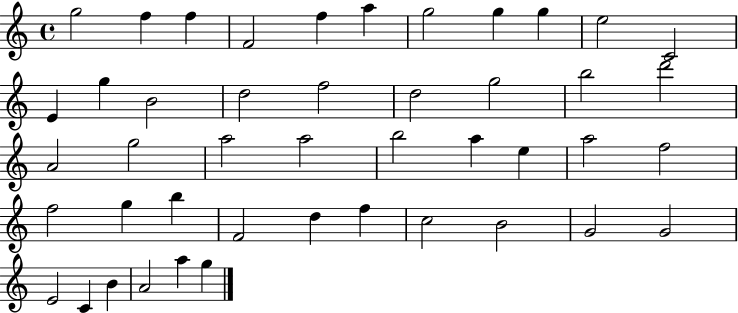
X:1
T:
M:C
L:1/8
K:C
g4 f2 f2 | F4 f2 a2 | g4 g2 g2 | e4 C4 |
E2 g2 B4 | d4 f4 | d4 g4 | b4 d'4 |
A4 g4 | a4 a4 | b4 a2 e2 | a4 f4 |
f4 g2 b2 | F4 d2 f2 | c4 B4 | G4 G4 |
E4 C2 B2 | A4 a2 g2 |]